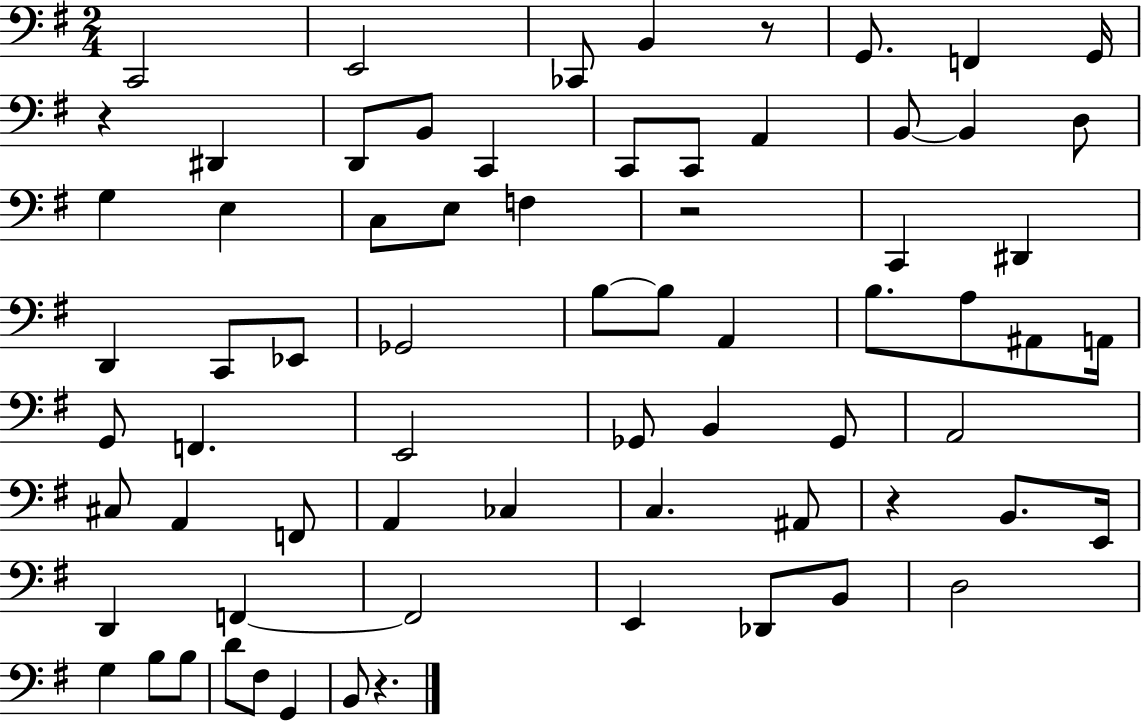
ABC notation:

X:1
T:
M:2/4
L:1/8
K:G clef=bass
C,,4 | E,,4 | _C,, B,,2 z | G,,3/2 =F,,2 G,,/2 |
z2 ^D,,2 | D,, B,, C,,2 | C,, C,, A,,2 | B,,- B,,2 D, |
G,2 E,2 | C, E, =F,2 | z4 | C,,2 ^D,,2 |
D,,2 C,, _E,, | _G,,4 | B,- B, A,,2 | B,3/2 A, ^A,, =A,,/2 |
G,, =F,,3 | E,,4 | _G,, B,,2 _G,, | A,,4 |
^C, A,,2 =F,, | A,,2 _C,2 | C,3 ^A,, | z2 B,,3/2 E,,/2 |
D,,2 =F,,2- | =F,,4 | E,,2 _D,, B,, | D,4 |
G,2 B, B, | D F, G,,2 | B,, z3 |]